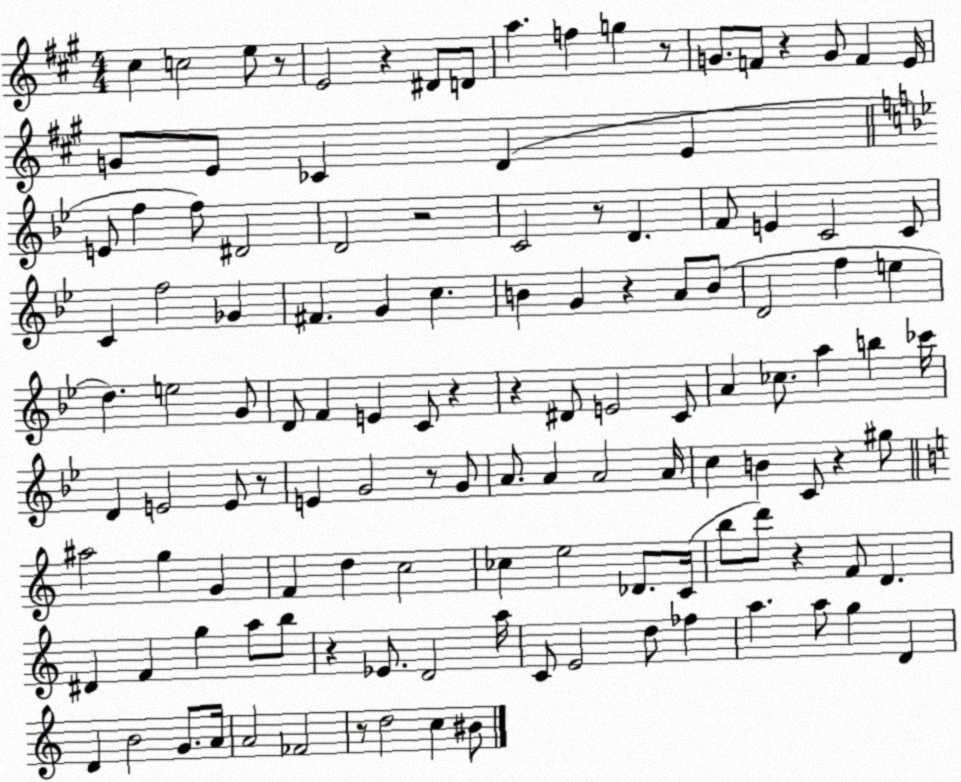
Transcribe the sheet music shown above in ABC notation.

X:1
T:
M:4/4
L:1/8
K:A
c2 =c4 e z | E4 z2 ^D =D | a3 =f2 =g2 z | =G3/2 =F z2 =G =F2 E/2 |
=G E _C2 (D2 E2 ||
K:Bb
=E f2 f) ^D4 | D4 z4 | C4 z D3 | F =E2 C4 C |
C2 f4 _G2 | ^F3 G2 c3 | =B2 G2 z2 A (=B | D4 f2 =e2 |
d3) =e4 G | D F2 =E2 C z2 | z2 ^D =E4 C | A2 _c3/2 a2 =b2 _c'/2 |
D2 =E4 =E z | =E2 G4 z G | A3/2 A2 A4 A/2 | c2 =B2 C z2 ^g ||
K:C
^a4 g2 G2 | F2 d2 c4 | _c2 e4 _D3/2 (=C/2 | b d') z2 F D3 |
^D2 F2 g2 a b | z2 _E3/2 D4 a/2 | C E4 d _f2 | a3 a g2 D2 |
D2 B4 G3/2 A/2 | A4 _F4 | z d4 c2 ^B |]